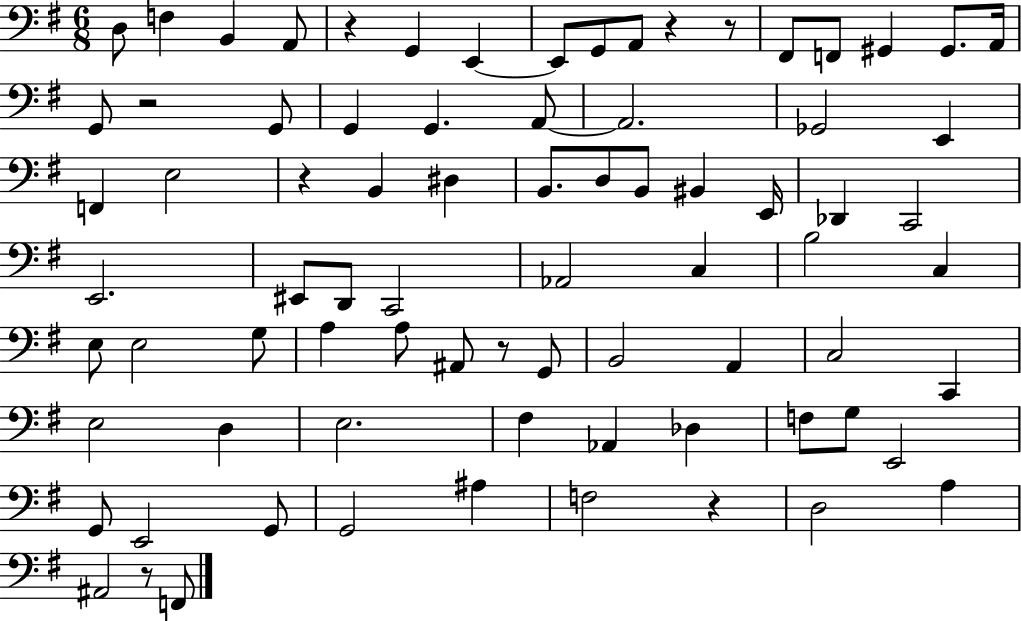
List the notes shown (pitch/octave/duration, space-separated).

D3/e F3/q B2/q A2/e R/q G2/q E2/q E2/e G2/e A2/e R/q R/e F#2/e F2/e G#2/q G#2/e. A2/s G2/e R/h G2/e G2/q G2/q. A2/e A2/h. Gb2/h E2/q F2/q E3/h R/q B2/q D#3/q B2/e. D3/e B2/e B#2/q E2/s Db2/q C2/h E2/h. E#2/e D2/e C2/h Ab2/h C3/q B3/h C3/q E3/e E3/h G3/e A3/q A3/e A#2/e R/e G2/e B2/h A2/q C3/h C2/q E3/h D3/q E3/h. F#3/q Ab2/q Db3/q F3/e G3/e E2/h G2/e E2/h G2/e G2/h A#3/q F3/h R/q D3/h A3/q A#2/h R/e F2/e